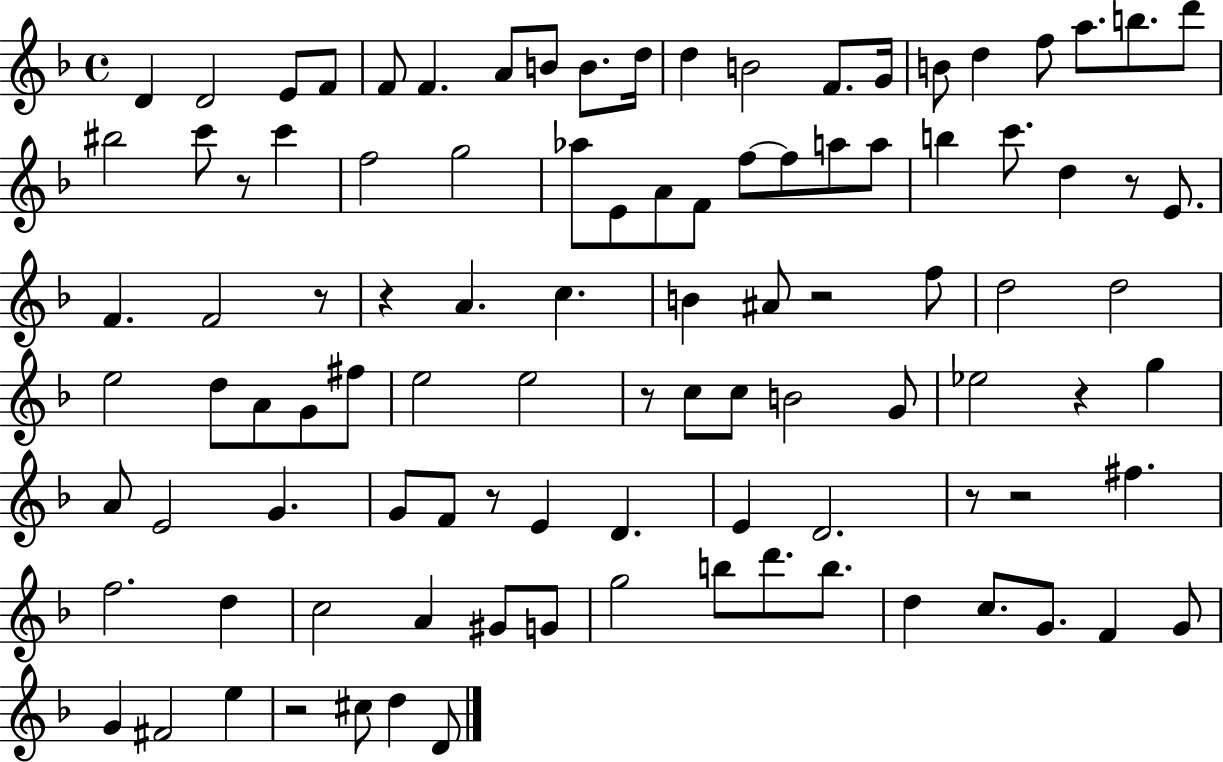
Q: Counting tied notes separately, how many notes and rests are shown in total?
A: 101